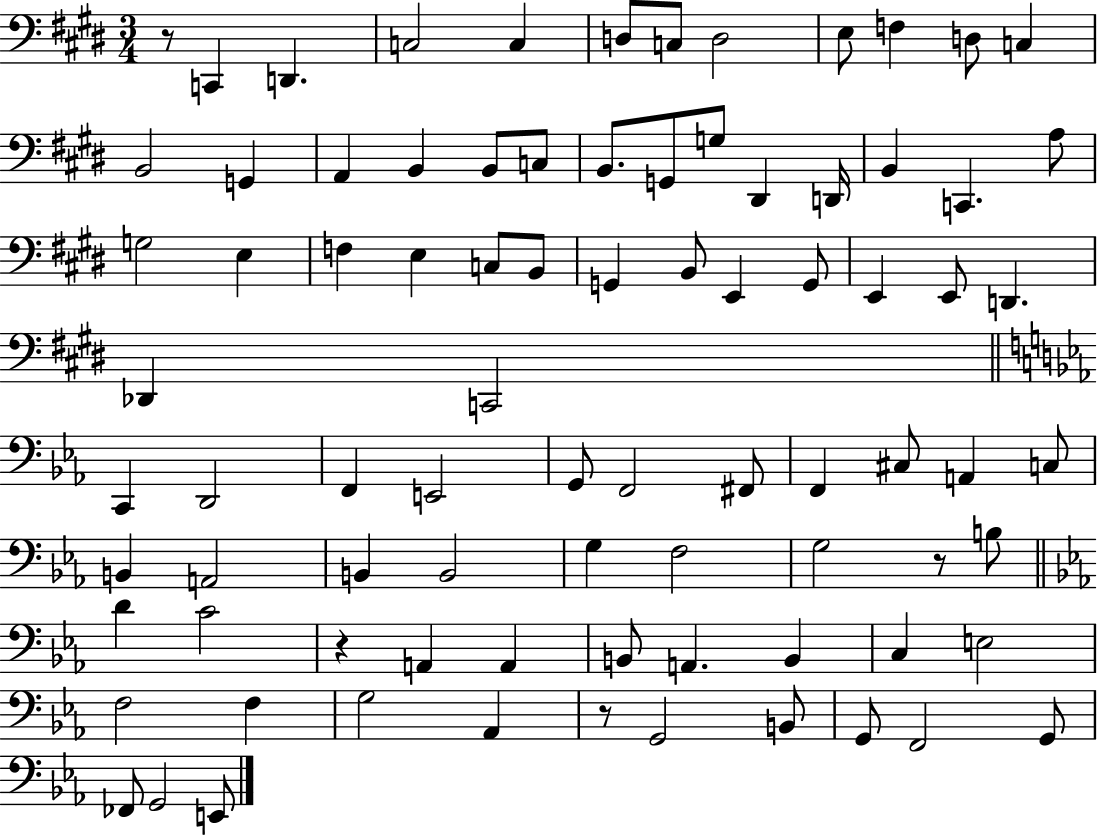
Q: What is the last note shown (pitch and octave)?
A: E2